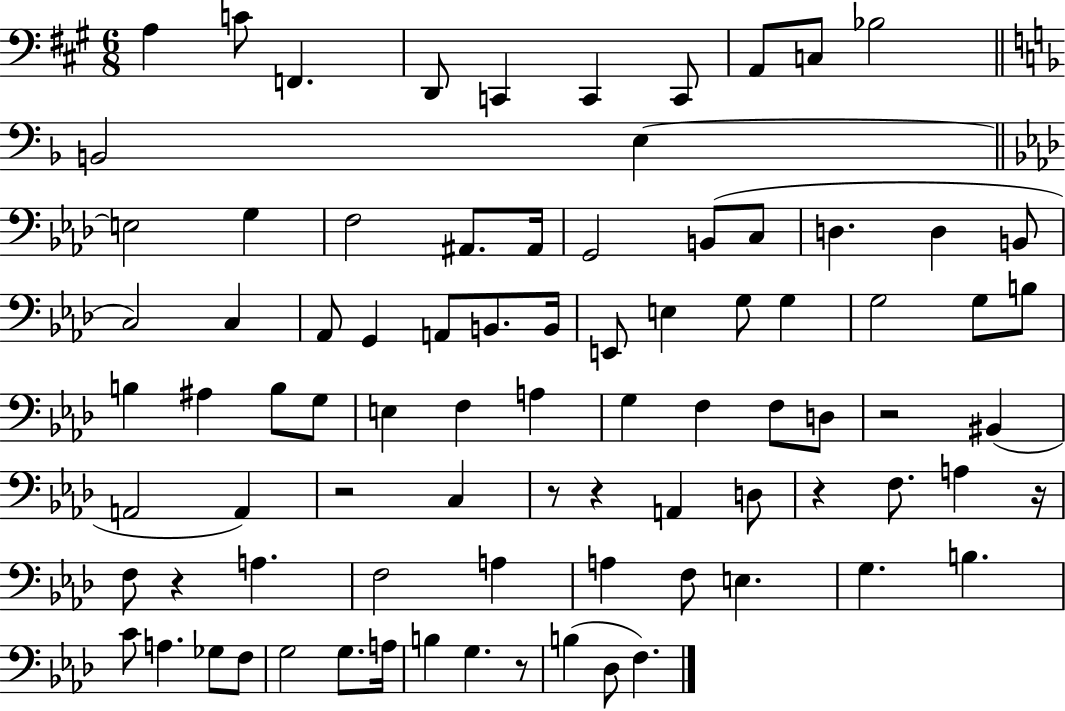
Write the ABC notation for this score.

X:1
T:
M:6/8
L:1/8
K:A clef=bass
A,2 =C =F,,3 | D,, =C,,2 =C,,2 =C,, | A,, =C, _B,4 ||
K:F clef=bass
=B,,4 E,2- ||
K:Ab clef=bass
=E,4 G,2 | F,4 ^A,,3/2 ^A,,/2 | G,,4 (=B,, C, | =D,3 =D,2 =B,, |
C,4) C,2 | A,, G,,2 =A,, =B,,3/2 =B,,/2 | =E,, =E,2 G, G,2 | G,4 G, =B, |
=B,2 ^A,2 =B, G, | =E,2 F,2 =A,2 | G,2 F,2 F, =D, | z4 (^B,,2 |
=A,,4 =A,,2) | z4 C,2 | z z2 =A,,2 =D, | z2 F,3/2 =A,2 z/2 |
F, z2 =A,3 | F,4 =A,2 | =A,2 F, =E,3 | G,3 =B,3 |
C =A,3 _G, F, | G,4 G,3/2 =A,/2 | =B,2 G,3 z | (=B,2 D, F,3) |]